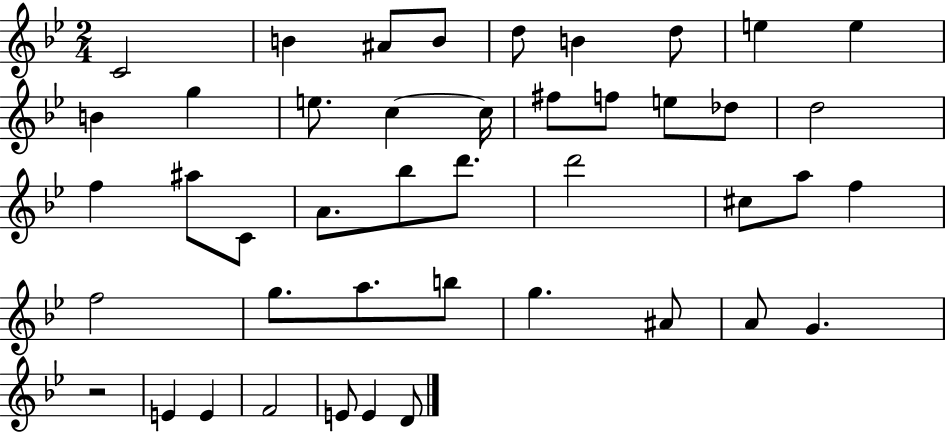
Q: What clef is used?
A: treble